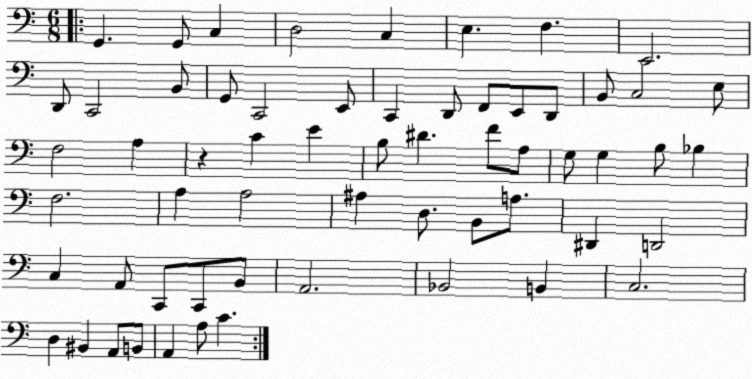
X:1
T:
M:6/8
L:1/8
K:C clef=bass
|: G,,3 G,, C,2 | D,4 C,2 | E,3 F,3 | E,,6 |
D,, C,,4 B,, | G,, C,,4 E,, | C,,2 D,, F,, E,, D,, | B,, C,4 E, |
F,4 A,2 | z2 C2 E2 | B, ^D3 F A, | G, G,2 B, _B,2 |
F,6 | A,2 A,4 | ^A,2 D,3/2 B,, =A,3/2 | ^D,,2 =D,,4 |
C,2 A,, C,, C,, B,, | A,,6 | _B,,4 =B,,2 | C,6 |
D,2 ^B,,2 A,, =B,, | A,,2 A, C3 :|